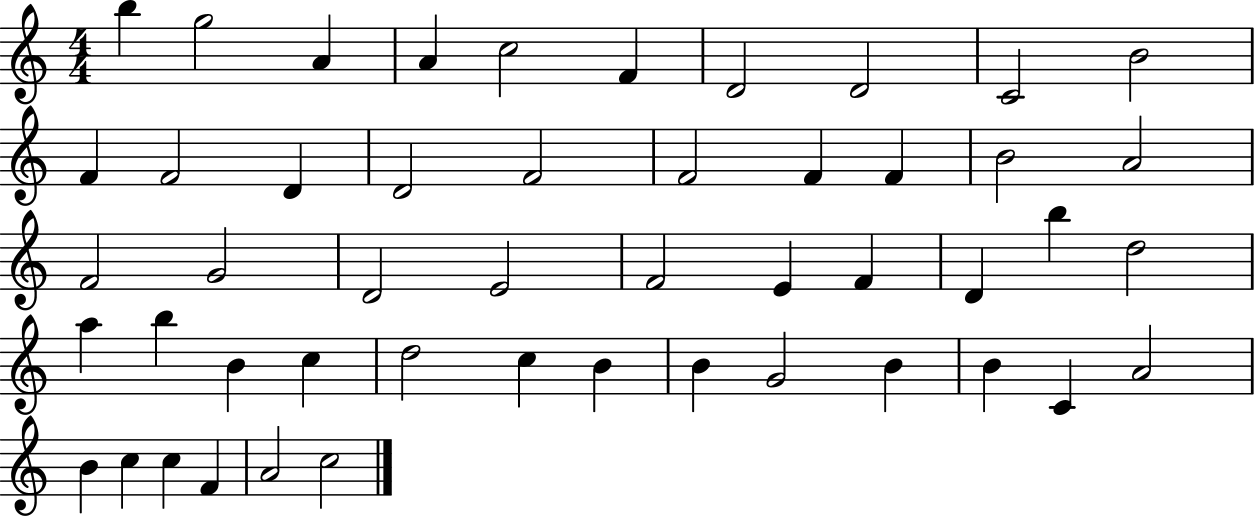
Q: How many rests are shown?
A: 0